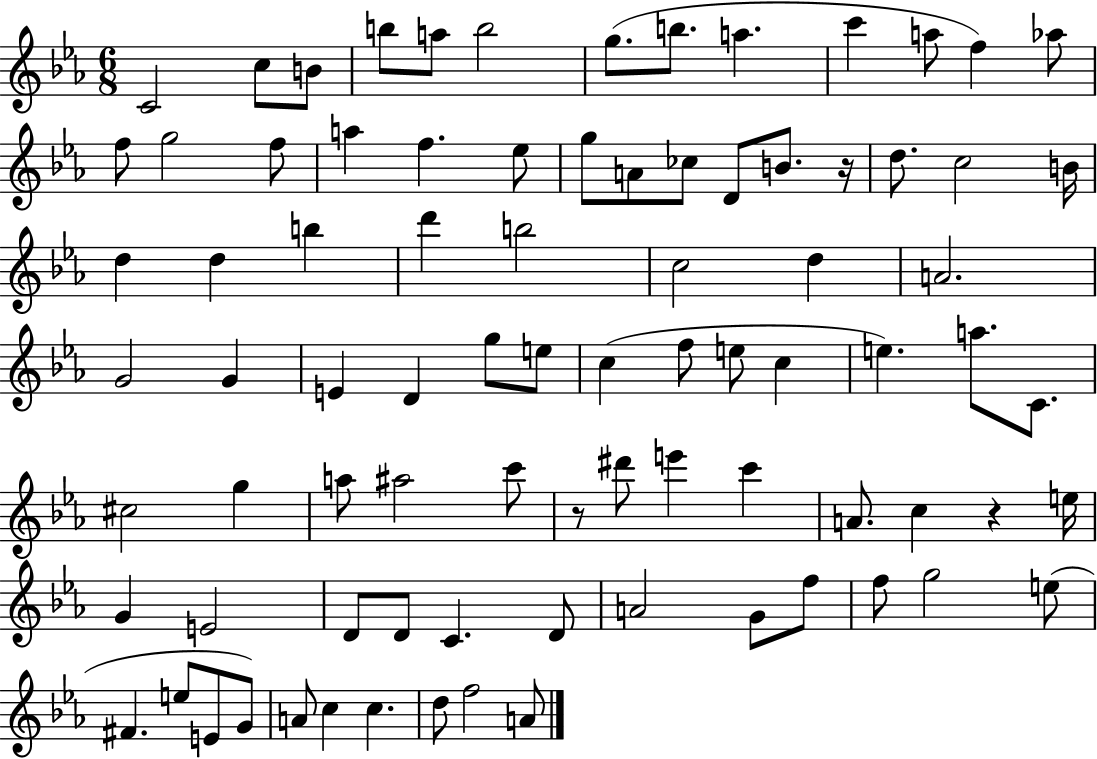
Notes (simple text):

C4/h C5/e B4/e B5/e A5/e B5/h G5/e. B5/e. A5/q. C6/q A5/e F5/q Ab5/e F5/e G5/h F5/e A5/q F5/q. Eb5/e G5/e A4/e Cb5/e D4/e B4/e. R/s D5/e. C5/h B4/s D5/q D5/q B5/q D6/q B5/h C5/h D5/q A4/h. G4/h G4/q E4/q D4/q G5/e E5/e C5/q F5/e E5/e C5/q E5/q. A5/e. C4/e. C#5/h G5/q A5/e A#5/h C6/e R/e D#6/e E6/q C6/q A4/e. C5/q R/q E5/s G4/q E4/h D4/e D4/e C4/q. D4/e A4/h G4/e F5/e F5/e G5/h E5/e F#4/q. E5/e E4/e G4/e A4/e C5/q C5/q. D5/e F5/h A4/e